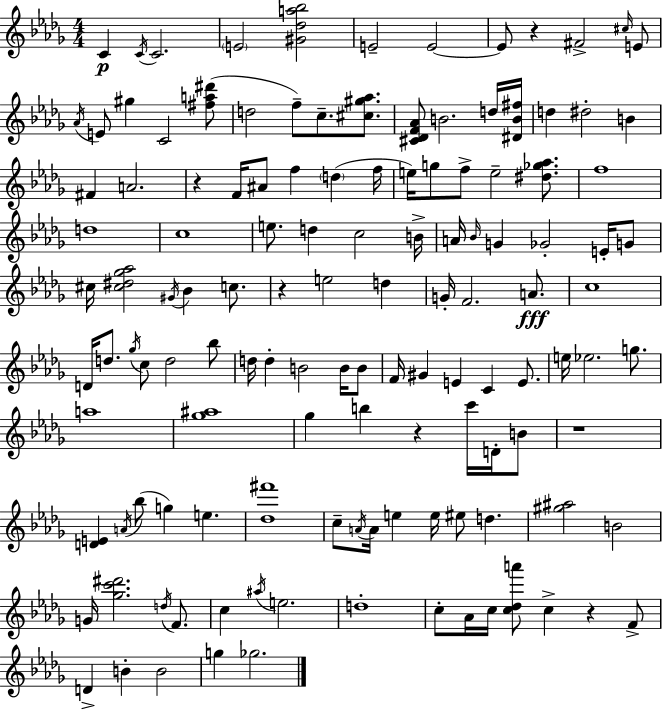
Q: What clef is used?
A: treble